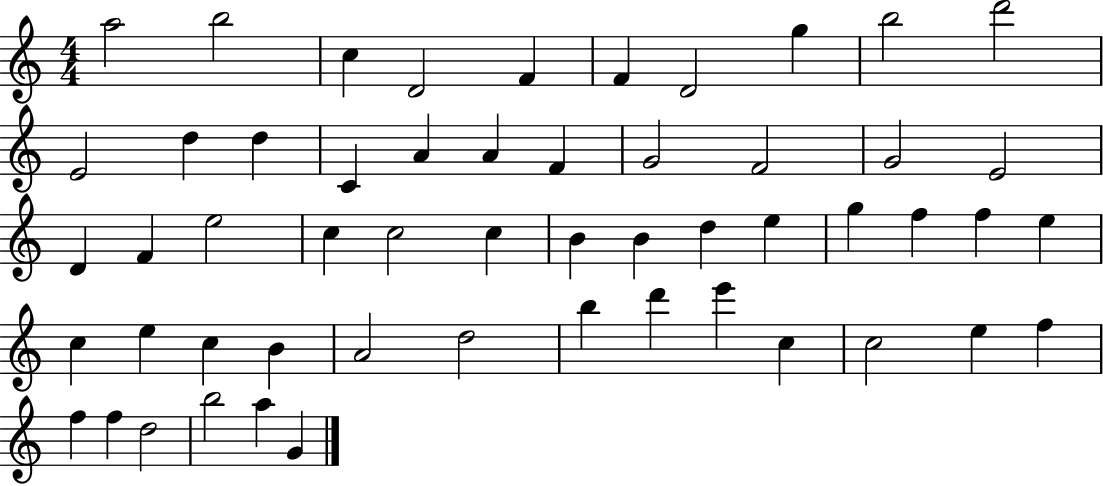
A5/h B5/h C5/q D4/h F4/q F4/q D4/h G5/q B5/h D6/h E4/h D5/q D5/q C4/q A4/q A4/q F4/q G4/h F4/h G4/h E4/h D4/q F4/q E5/h C5/q C5/h C5/q B4/q B4/q D5/q E5/q G5/q F5/q F5/q E5/q C5/q E5/q C5/q B4/q A4/h D5/h B5/q D6/q E6/q C5/q C5/h E5/q F5/q F5/q F5/q D5/h B5/h A5/q G4/q